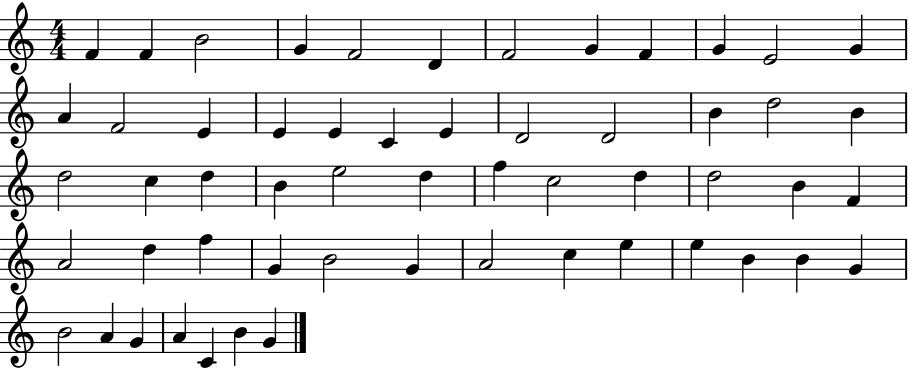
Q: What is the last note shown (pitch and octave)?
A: G4